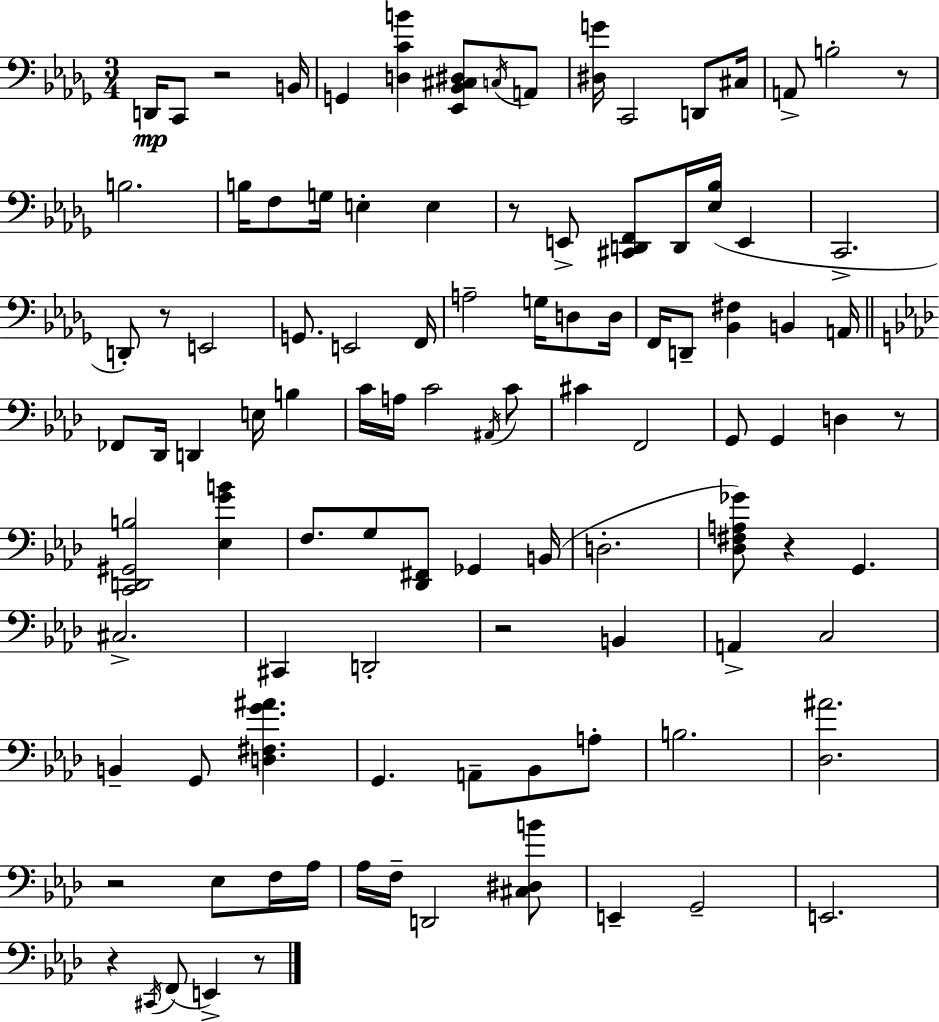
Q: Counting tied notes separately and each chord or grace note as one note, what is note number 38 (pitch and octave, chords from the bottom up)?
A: [Bb2,F#3]